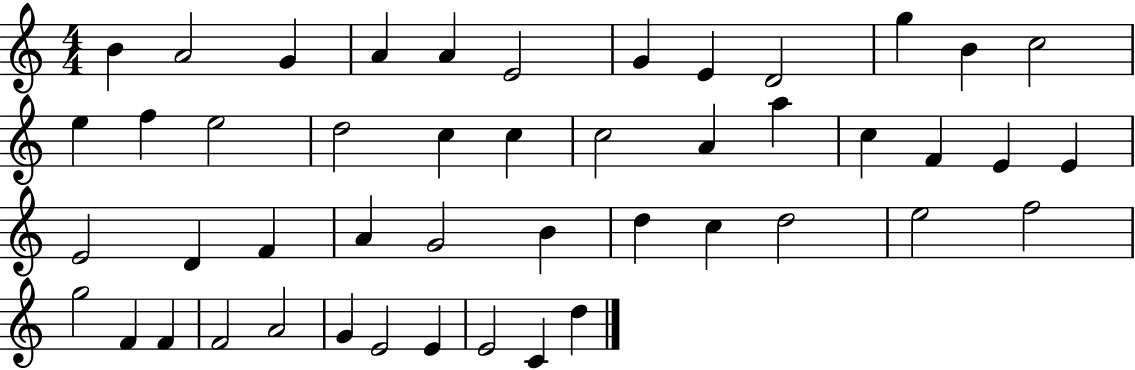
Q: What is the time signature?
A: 4/4